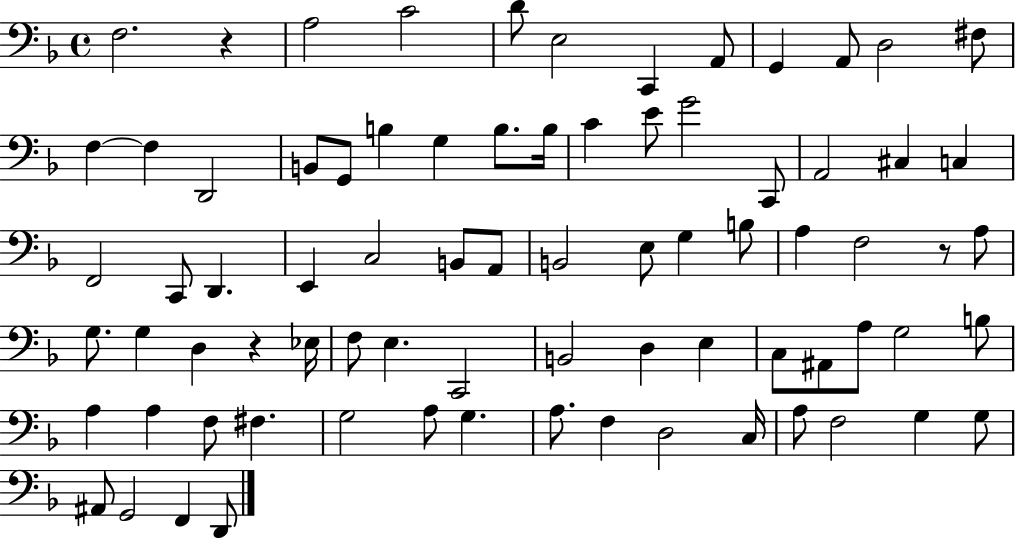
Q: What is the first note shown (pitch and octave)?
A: F3